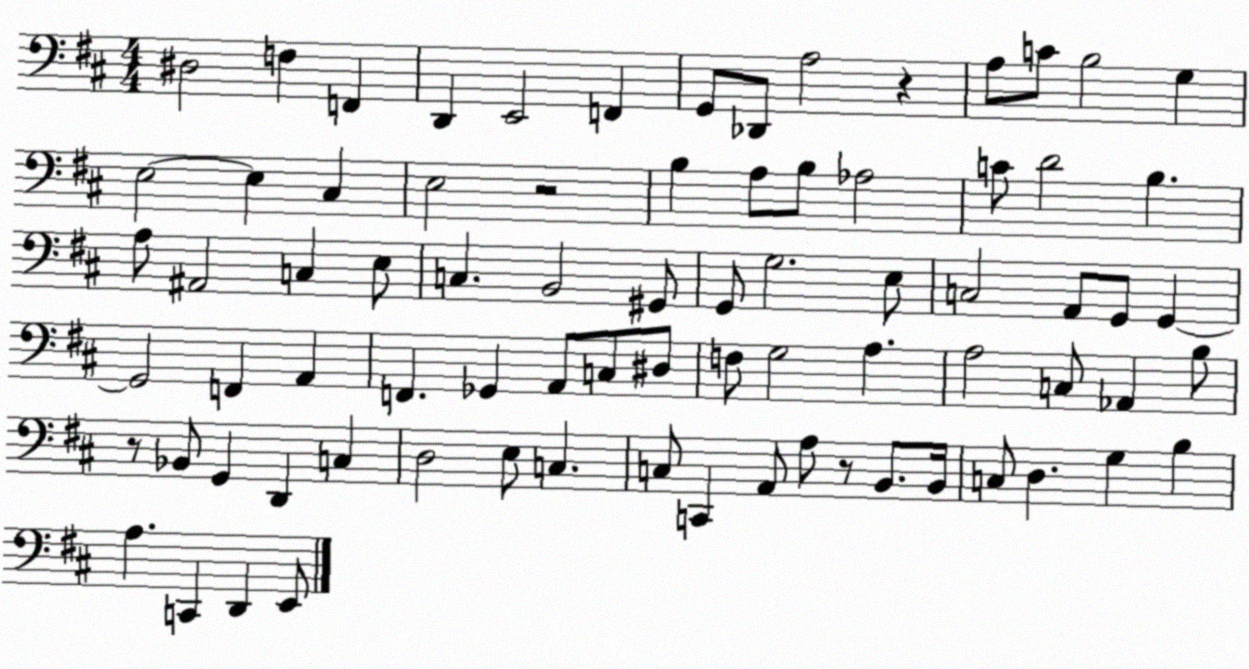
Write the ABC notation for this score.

X:1
T:
M:4/4
L:1/8
K:D clef=bass
^D,4 =F,2 =F,,2 | D,,2 E,,4 =F,,2 | G,, _D,, A,4 z2 | A, =C B,4 G,2 |
E,4- E,2 C,2 | E,4 z4 | B,2 A, B, _A,4 | =C D4 B,3 |
A, ^A,,4 =C,2 E, | =C,3 B,,4 ^G,, | G,, G,6 E, | =C,4 A,, G,, G,,2- |
G,,4 =F,,2 A,,2 | =F,,3 _G,,2 A,, =C, ^D, | =F, G,4 A,3 | A,4 =C, _A,,2 B, |
z _B,, G,,2 D,,2 =C,2 | D,4 E, =C,3 | =C, =C,,2 A,, A, z B,,3/2 B,,/2 | =C, D,3 G,2 B,2 |
A,3 =C,,2 D,,2 E,, |]